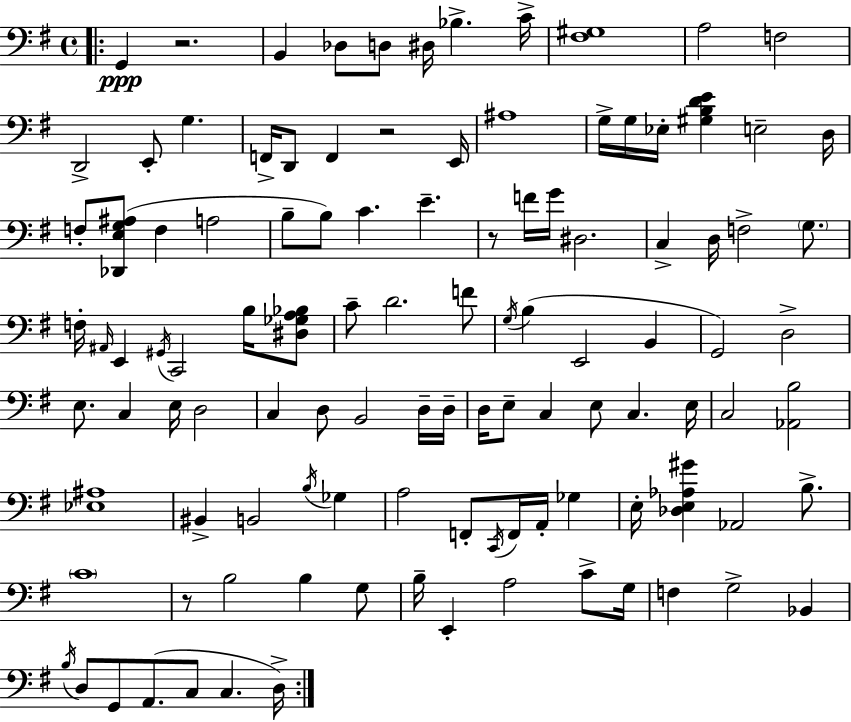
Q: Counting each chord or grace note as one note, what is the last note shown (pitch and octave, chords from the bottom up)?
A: D3